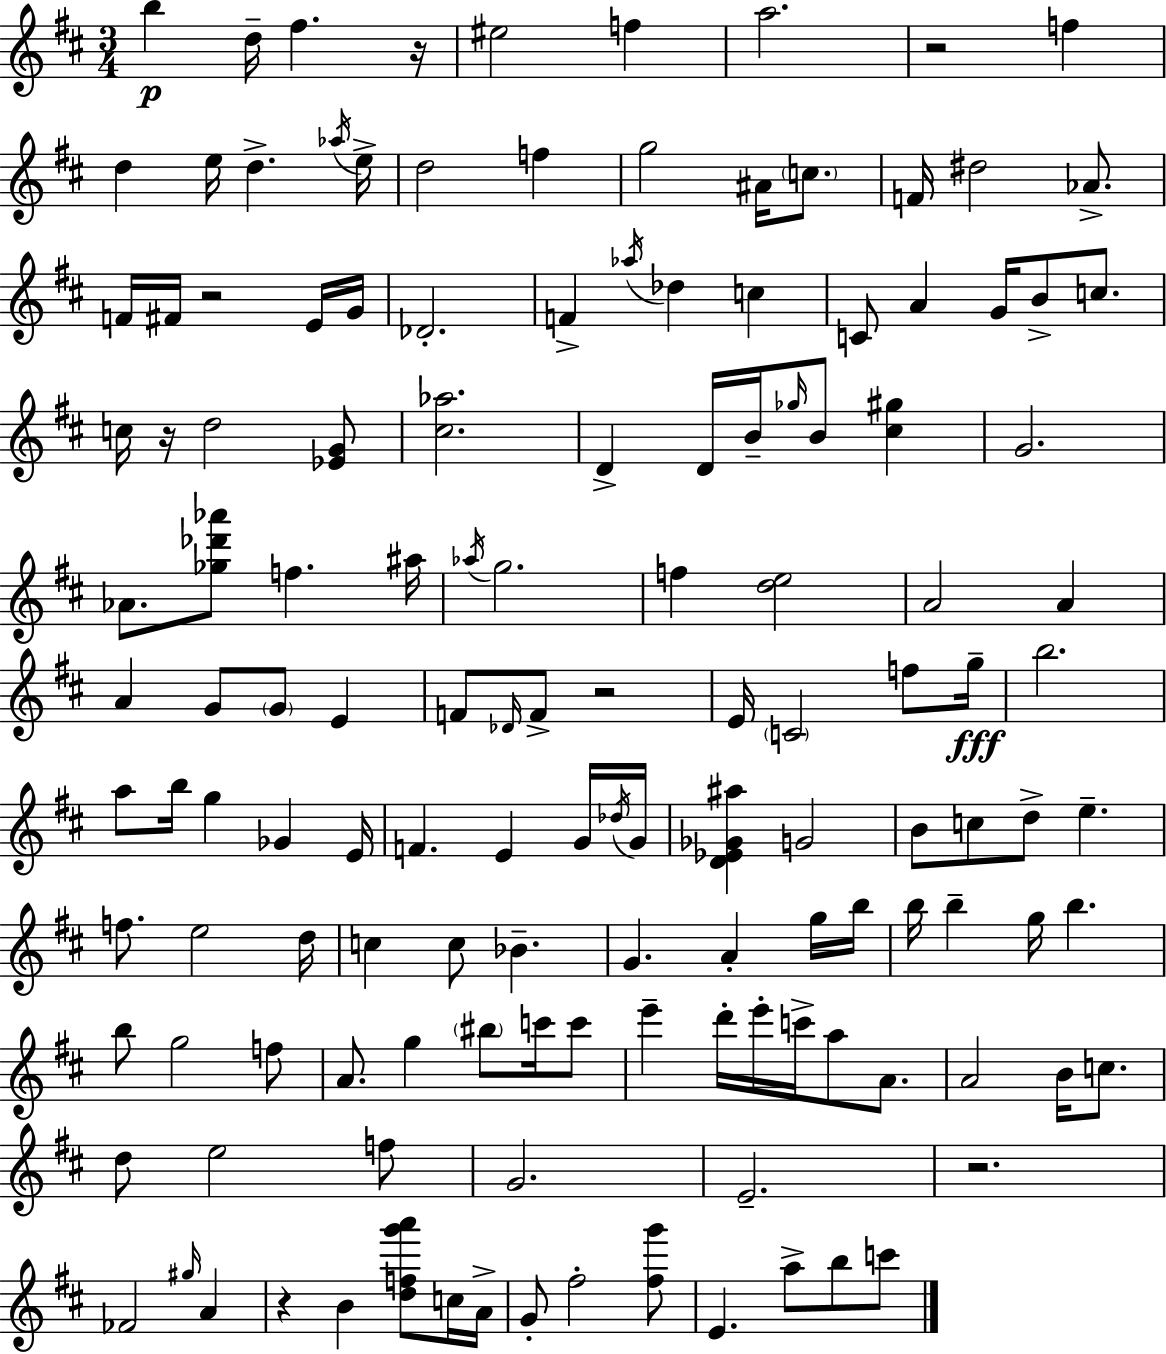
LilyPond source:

{
  \clef treble
  \numericTimeSignature
  \time 3/4
  \key d \major
  b''4\p d''16-- fis''4. r16 | eis''2 f''4 | a''2. | r2 f''4 | \break d''4 e''16 d''4.-> \acciaccatura { aes''16 } e''16-> | d''2 f''4 | g''2 ais'16 \parenthesize c''8. | f'16 dis''2 aes'8.-> | \break f'16 fis'16 r2 e'16 g'16 | des'2.-. | f'4-> \acciaccatura { aes''16 } des''4 c''4 | c'8 a'4 g'16 b'8-> c''8. | \break c''16 r16 d''2 <ees' g'>8 | <cis'' aes''>2. | d'4-> d'16 b'16-- \grace { ges''16 } b'8 <cis'' gis''>4 | g'2. | \break aes'8. <ges'' des''' aes'''>8 f''4. ais''16 | \acciaccatura { aes''16 } g''2. | f''4 <d'' e''>2 | a'2 a'4 | \break a'4 g'8 \parenthesize g'8 e'4 | f'8 \grace { des'16 } f'8-> r2 | e'16 \parenthesize c'2 f''8 g''16--\fff | b''2. | \break a''8 b''16 g''4 ges'4 e'16 | f'4. e'4 g'16 \acciaccatura { des''16 } g'16 | <d' ees' ges' ais''>4 g'2 | b'8 c''8 d''8-> e''4.-- | \break f''8. e''2 d''16 | c''4 c''8 bes'4.-- | g'4. a'4-. g''16 b''16 | b''16 b''4-- g''16 b''4. | \break b''8 g''2 f''8 | a'8. g''4 \parenthesize bis''8 c'''16 c'''8 | e'''4-- d'''16-. e'''16-. c'''16-> a''8 a'8. | a'2 b'16 c''8. | \break d''8 e''2 f''8 | g'2. | e'2.-- | r2. | \break fes'2 \grace { gis''16 } a'4 | r4 b'4 <d'' f'' g''' a'''>8 c''16 a'16-> | g'8-. fis''2-. <fis'' g'''>8 | e'4. a''8-> b''8 c'''8 | \break \bar "|."
}